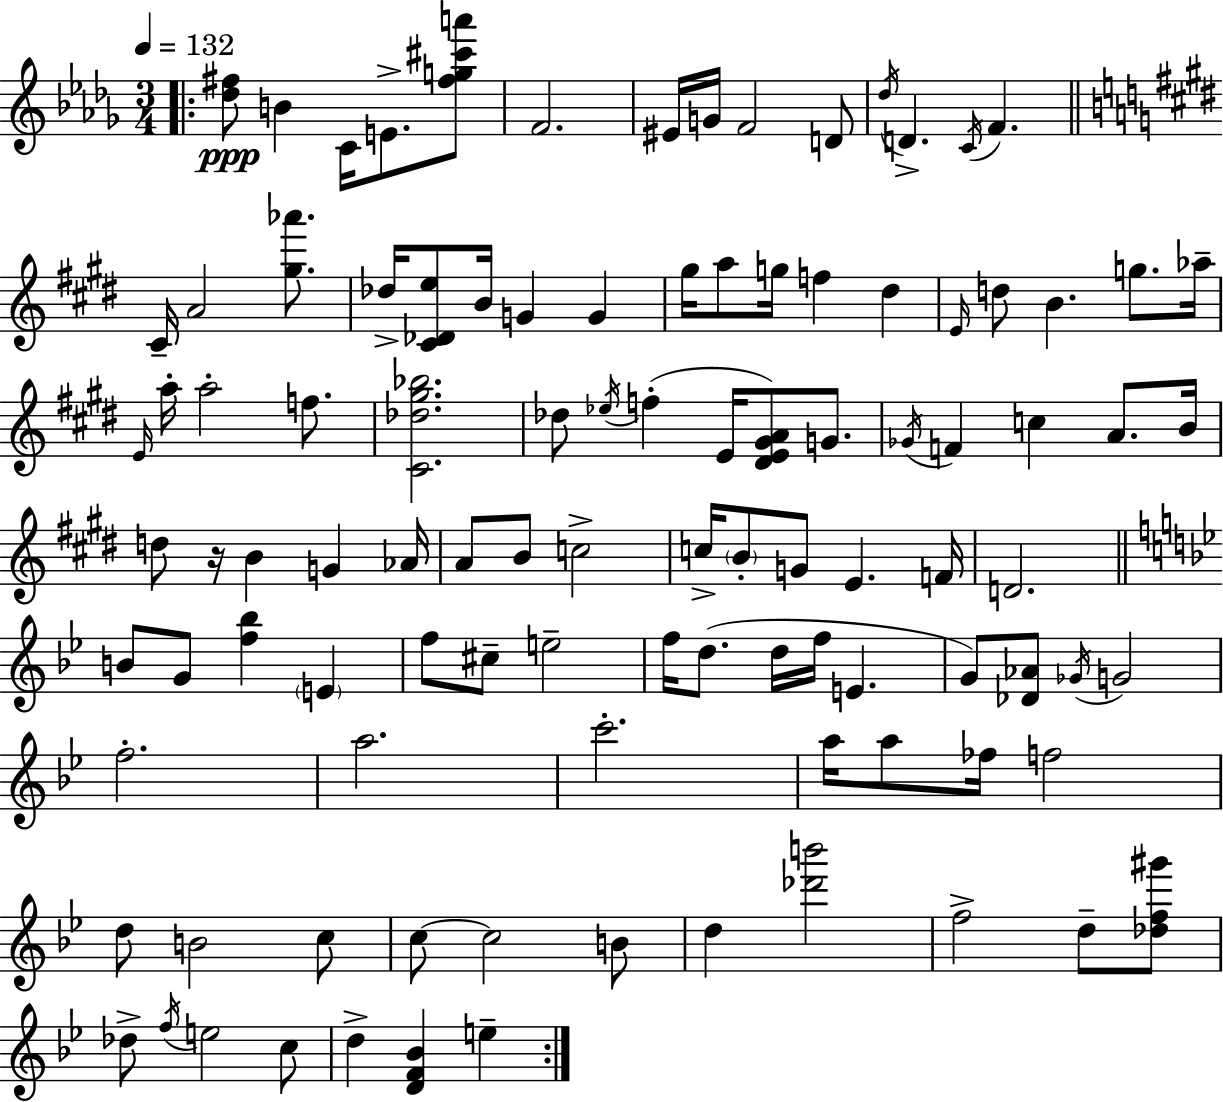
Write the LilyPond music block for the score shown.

{
  \clef treble
  \numericTimeSignature
  \time 3/4
  \key bes \minor
  \tempo 4 = 132
  \repeat volta 2 { \bar ".|:" <des'' fis''>8\ppp b'4 c'16 e'8.-> <fis'' g'' cis''' a'''>8 | f'2. | eis'16 g'16 f'2 d'8 | \acciaccatura { des''16 } d'4.-> \acciaccatura { c'16 } f'4. | \break \bar "||" \break \key e \major cis'16-- a'2 <gis'' aes'''>8. | des''16-> <cis' des' e''>8 b'16 g'4 g'4 | gis''16 a''8 g''16 f''4 dis''4 | \grace { e'16 } d''8 b'4. g''8. aes''16-- | \break \grace { e'16 } a''16-. a''2-. f''8. | <cis' des'' gis'' bes''>2. | des''8 \acciaccatura { ees''16 }( f''4-. e'16 <dis' e' gis' a'>8) g'8. | \acciaccatura { ges'16 } f'4 c''4 a'8. b'16 | \break d''8 r16 b'4 g'4 aes'16 | a'8 b'8 c''2-> | c''16-> \parenthesize b'8-. g'8 e'4. f'16 | d'2. | \break \bar "||" \break \key bes \major b'8 g'8 <f'' bes''>4 \parenthesize e'4 | f''8 cis''8-- e''2-- | f''16 d''8.( d''16 f''16 e'4. | g'8) <des' aes'>8 \acciaccatura { ges'16 } g'2 | \break f''2.-. | a''2. | c'''2.-. | a''16 a''8 fes''16 f''2 | \break d''8 b'2 c''8 | c''8~ c''2 b'8 | d''4 <des''' b'''>2 | f''2-> d''8-- <des'' f'' gis'''>8 | \break des''8-> \acciaccatura { f''16 } e''2 c''8 | d''4-> <d' f' bes'>4 e''4-- | }
}